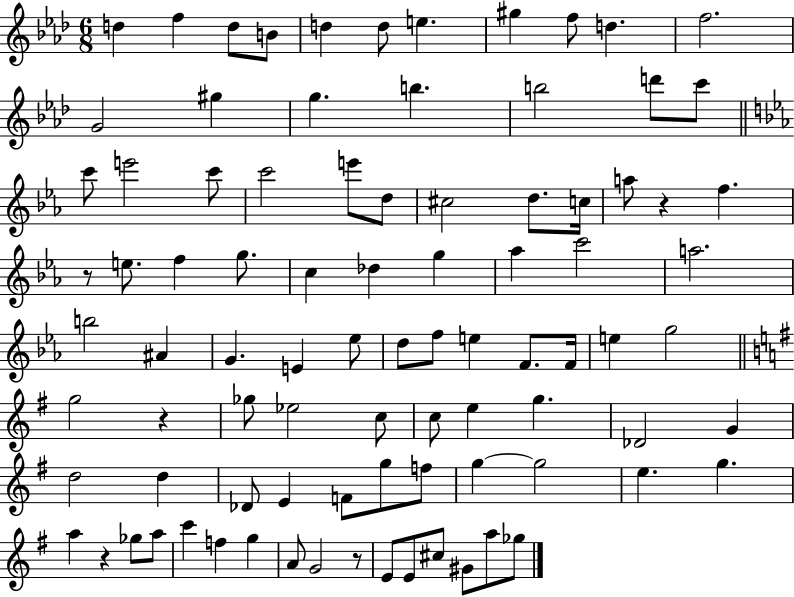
{
  \clef treble
  \numericTimeSignature
  \time 6/8
  \key aes \major
  d''4 f''4 d''8 b'8 | d''4 d''8 e''4. | gis''4 f''8 d''4. | f''2. | \break g'2 gis''4 | g''4. b''4. | b''2 d'''8 c'''8 | \bar "||" \break \key ees \major c'''8 e'''2 c'''8 | c'''2 e'''8 d''8 | cis''2 d''8. c''16 | a''8 r4 f''4. | \break r8 e''8. f''4 g''8. | c''4 des''4 g''4 | aes''4 c'''2 | a''2. | \break b''2 ais'4 | g'4. e'4 ees''8 | d''8 f''8 e''4 f'8. f'16 | e''4 g''2 | \break \bar "||" \break \key g \major g''2 r4 | ges''8 ees''2 c''8 | c''8 e''4 g''4. | des'2 g'4 | \break d''2 d''4 | des'8 e'4 f'8 g''8 f''8 | g''4~ g''2 | e''4. g''4. | \break a''4 r4 ges''8 a''8 | c'''4 f''4 g''4 | a'8 g'2 r8 | e'8 e'8 cis''8 gis'8 a''8 ges''8 | \break \bar "|."
}